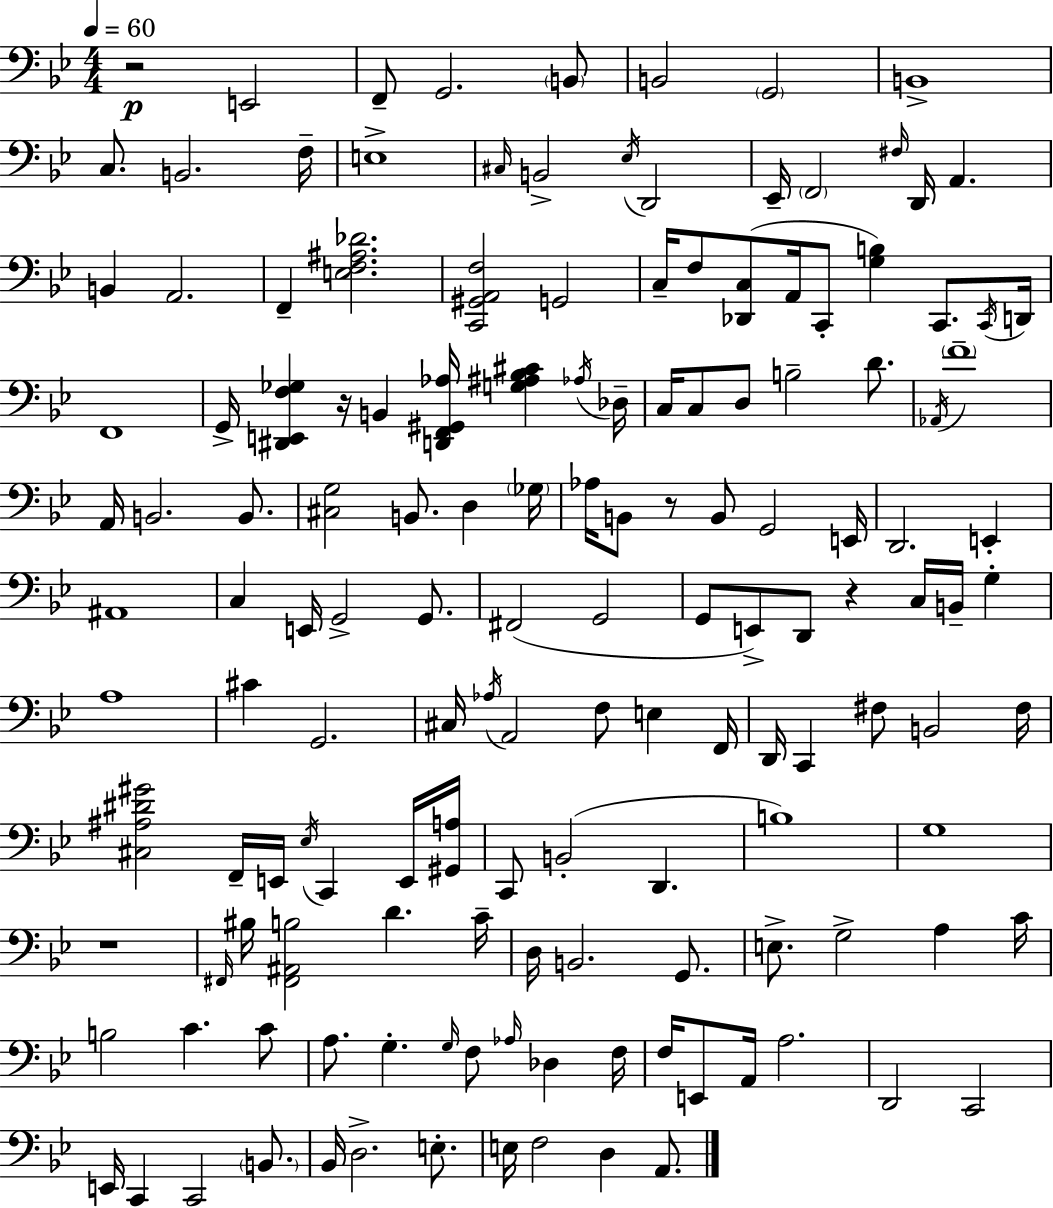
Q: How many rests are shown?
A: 5